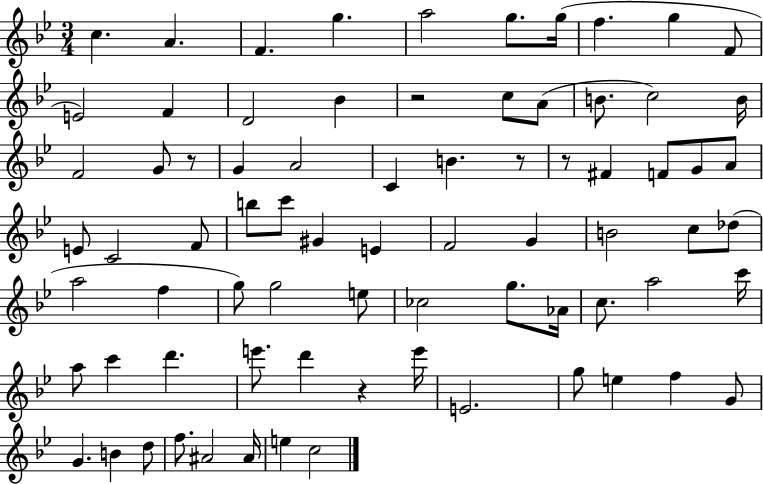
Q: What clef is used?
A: treble